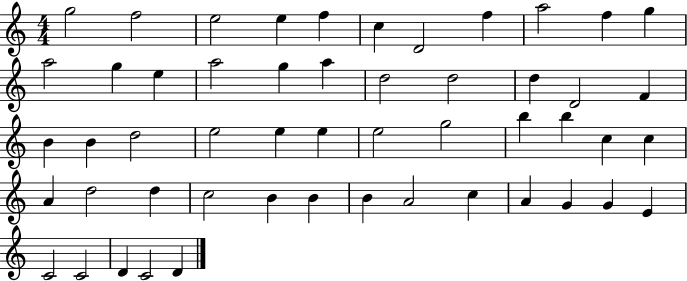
G5/h F5/h E5/h E5/q F5/q C5/q D4/h F5/q A5/h F5/q G5/q A5/h G5/q E5/q A5/h G5/q A5/q D5/h D5/h D5/q D4/h F4/q B4/q B4/q D5/h E5/h E5/q E5/q E5/h G5/h B5/q B5/q C5/q C5/q A4/q D5/h D5/q C5/h B4/q B4/q B4/q A4/h C5/q A4/q G4/q G4/q E4/q C4/h C4/h D4/q C4/h D4/q